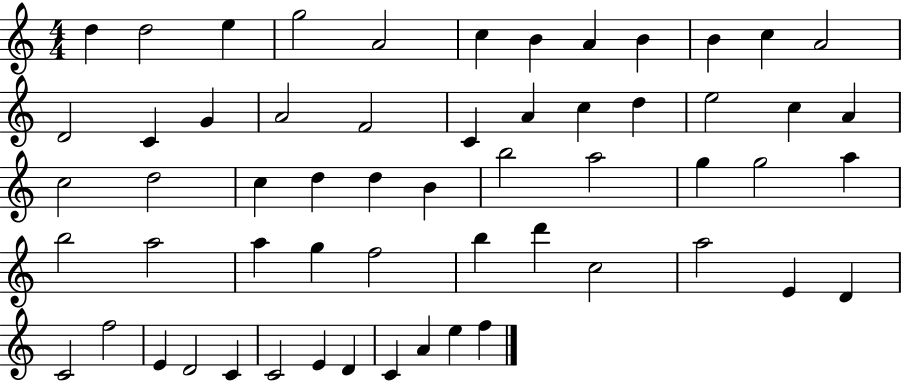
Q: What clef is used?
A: treble